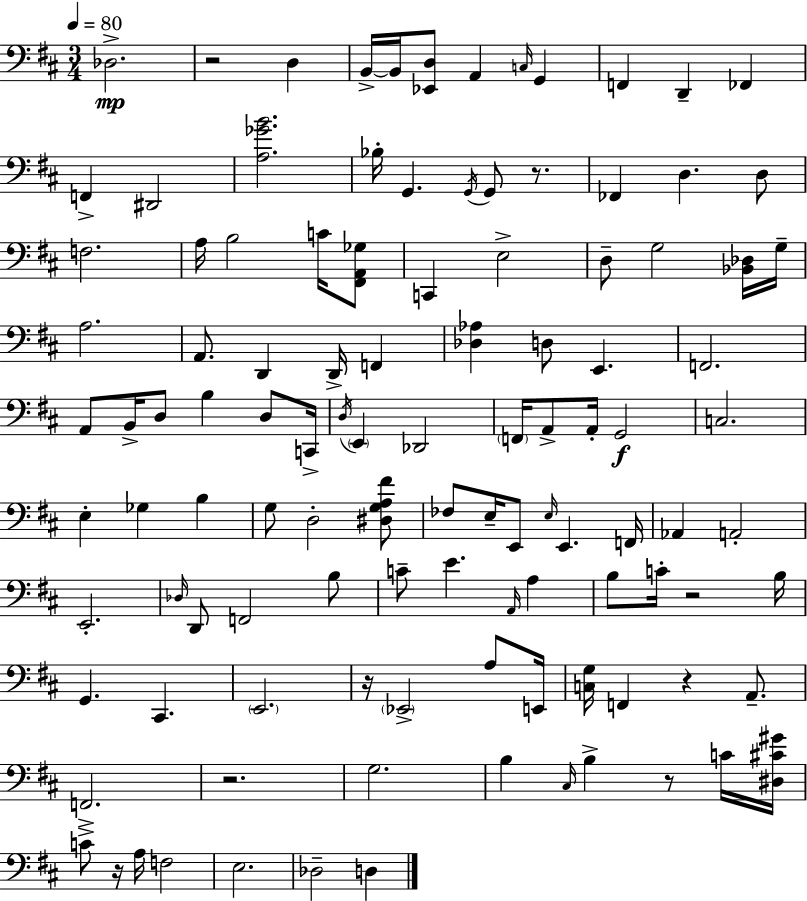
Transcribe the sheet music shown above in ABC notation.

X:1
T:
M:3/4
L:1/8
Q:1/4=80
K:D clef=bass
!mp!!accent!_D,6 | z4 D,2 | !accent!B,,/2- B,,/2 [_E,,D,] A,,2 {=C,/2} G,,2 | =F,,2 !tenuto!D,,2 _F,,2 |
!accent!=F,,2 ^D,,4 | [A,_GB]6 | ._B,/2 G,,3 {/G,,/2} G,, z3/2 | _F,,2 D,3 D, |
=F,6 | A,/2 B,4 =C/2 [F,,A,,_G,] | =C,,2 !accent!E,4 | !tenuto!D, G,4 [_B,,_D,]/2 !tenuto!G,/2 |
A,6 | A,,3/2 D,,2 !accent!D,,/2 =F,,2 | [_D,_A,]2 =D, E,,3 | =F,,6 |
A,, !accent!B,,/2 D, B,2 D, !accent!=C,,/2 | {/D,/2} E,,2 _D,,4 | =F,,/2 !accent!A,, .A,,/2 !f!G,,4 | =C,6 |
.E,2 _G,2 B,2 | G, .D,4 [^D,G,A,F] | _F, !tenuto!E,/2 E,, {E,/2} E,,3 =F,,/2 | _A,,2 .=A,,4 |
.E,,6 | {_D,/2} =D,, =F,,4 B, | !tenuto!=C E3 {A,,/2} A,2 | B, .=C/2 z4 B,/2 |
G,,3 C,,3 | E,,6 | z/2 !accent!_E,,4 A, =E,,/2 | [=C,G,]/2 =F,,2 z2 !tenuto!A,,3/2 |
!accent!=F,,6 | z6 | G,6 | B,2 {C,/2} !accent!B,2 z =C/2 [^D,^C^G]/2 |
!accent!=C z/2 A,/2 =F,4 | E,6 | !tenuto!_D,4 =D,2 |]